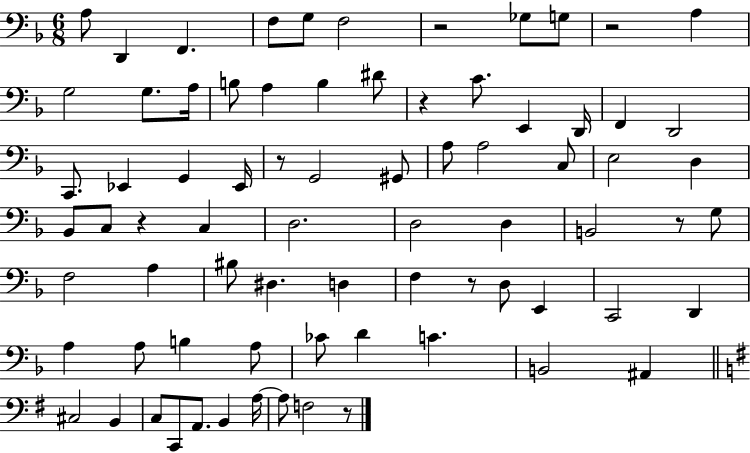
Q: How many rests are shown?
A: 8